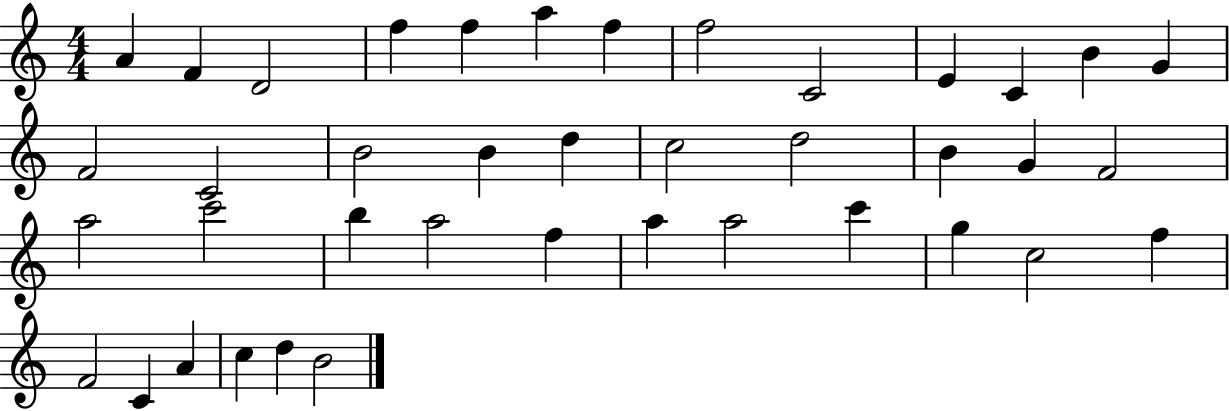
X:1
T:
M:4/4
L:1/8
K:C
A2 F2 D4 | f2 f2 a2 f2 | f4 C4 | E2 C2 B2 G2 |
F4 C4 | B4 B2 d2 | c4 d4 | B2 G2 F4 |
a4 c'4 | b2 a4 f2 | a2 a4 c'2 | g2 c4 f2 |
F4 C2 A2 | c2 d2 B4 |]